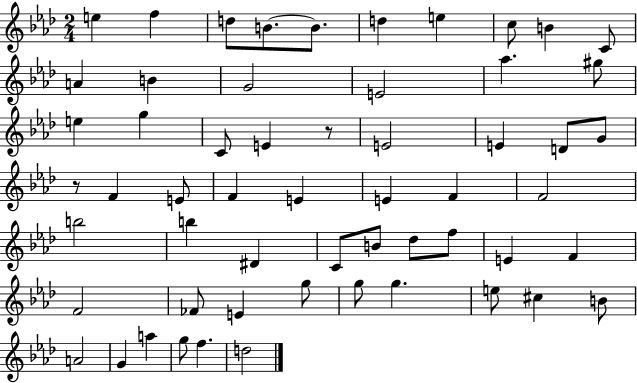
X:1
T:
M:2/4
L:1/8
K:Ab
=e2 f2 | =d =B3/2- =B3/2 | =d2 =e2 | c =B2 C |
=A2 =B2 | G4 | =E4 | a3 ^g |
=e2 g2 | C =E2 z | =E4 | =E2 =D G |
z F2 =E | F2 =E2 | =E2 F2 | F4 |
=b4 | =b2 ^D2 | C =B d f | =E2 F2 |
F4 | _F =E2 g | g g3 | =e ^c2 =B |
=A4 | G2 =a2 | g f3 | =d4 |]